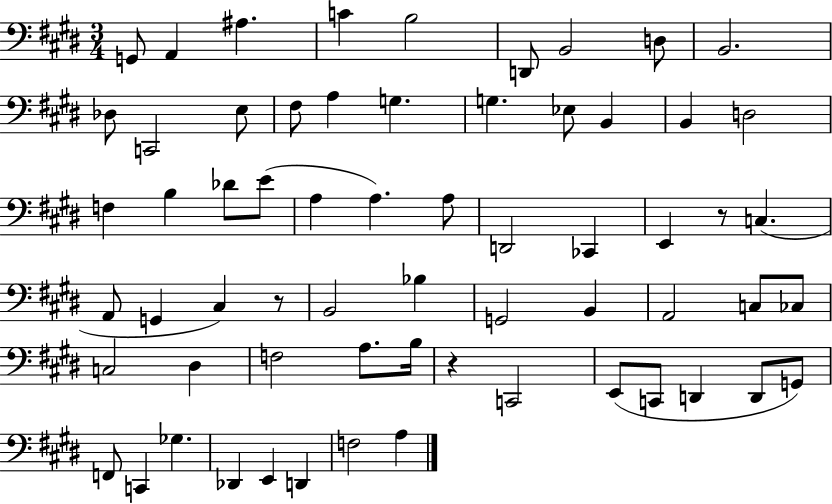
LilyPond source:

{
  \clef bass
  \numericTimeSignature
  \time 3/4
  \key e \major
  g,8 a,4 ais4. | c'4 b2 | d,8 b,2 d8 | b,2. | \break des8 c,2 e8 | fis8 a4 g4. | g4. ees8 b,4 | b,4 d2 | \break f4 b4 des'8 e'8( | a4 a4.) a8 | d,2 ces,4 | e,4 r8 c4.( | \break a,8 g,4 cis4) r8 | b,2 bes4 | g,2 b,4 | a,2 c8 ces8 | \break c2 dis4 | f2 a8. b16 | r4 c,2 | e,8( c,8 d,4 d,8 g,8) | \break f,8 c,4 ges4. | des,4 e,4 d,4 | f2 a4 | \bar "|."
}